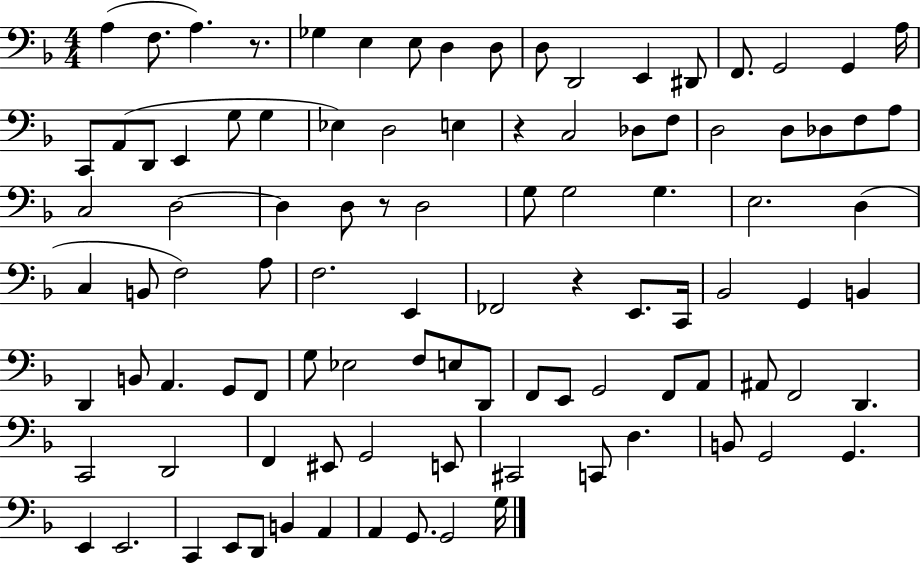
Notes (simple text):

A3/q F3/e. A3/q. R/e. Gb3/q E3/q E3/e D3/q D3/e D3/e D2/h E2/q D#2/e F2/e. G2/h G2/q A3/s C2/e A2/e D2/e E2/q G3/e G3/q Eb3/q D3/h E3/q R/q C3/h Db3/e F3/e D3/h D3/e Db3/e F3/e A3/e C3/h D3/h D3/q D3/e R/e D3/h G3/e G3/h G3/q. E3/h. D3/q C3/q B2/e F3/h A3/e F3/h. E2/q Fb2/h R/q E2/e. C2/s Bb2/h G2/q B2/q D2/q B2/e A2/q. G2/e F2/e G3/e Eb3/h F3/e E3/e D2/e F2/e E2/e G2/h F2/e A2/e A#2/e F2/h D2/q. C2/h D2/h F2/q E#2/e G2/h E2/e C#2/h C2/e D3/q. B2/e G2/h G2/q. E2/q E2/h. C2/q E2/e D2/e B2/q A2/q A2/q G2/e. G2/h G3/s